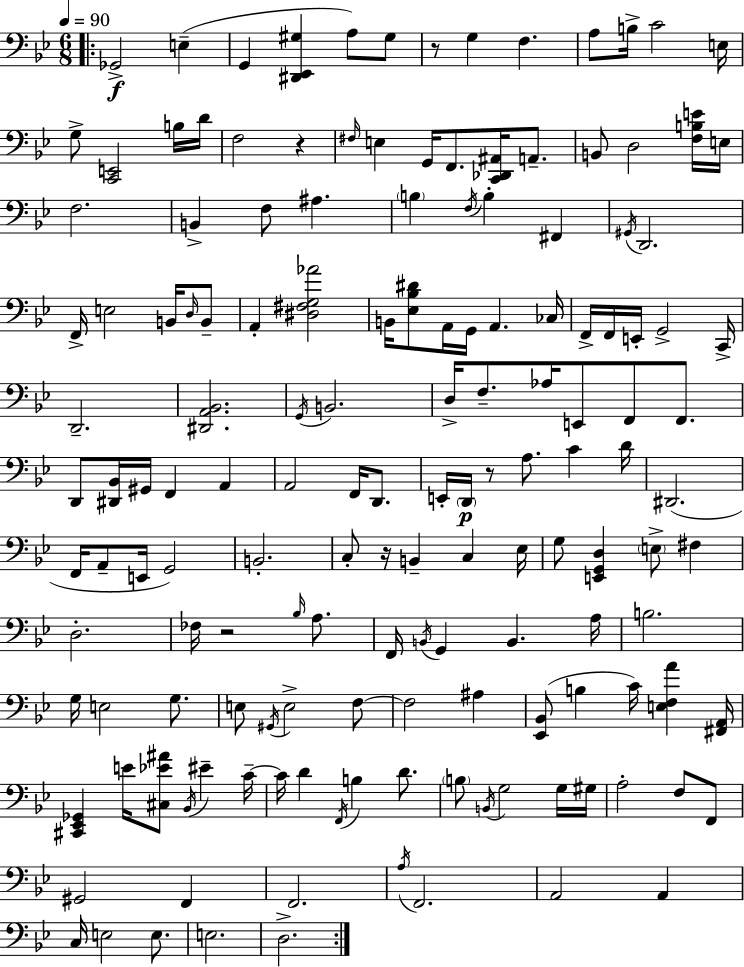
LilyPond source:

{
  \clef bass
  \numericTimeSignature
  \time 6/8
  \key bes \major
  \tempo 4 = 90
  \repeat volta 2 { \bar ".|:" ges,2->\f e4--( | g,4 <dis, ees, gis>4 a8) gis8 | r8 g4 f4. | a8 b16-> c'2 e16 | \break g8-> <c, e,>2 b16 d'16 | f2 r4 | \grace { fis16 } e4 g,16 f,8. <c, des, ais,>16 a,8.-- | b,8 d2 <f b e'>16 e16 | \break f2. | b,4-> f8 ais4. | \parenthesize b4 \acciaccatura { f16 } b4-. fis,4 | \acciaccatura { gis,16 } d,2. | \break f,16-> e2 b,16 \grace { d16 } b,8-- | a,4-. <dis fis g aes'>2 | b,16 <ees bes dis'>8 a,16 g,16 a,4. ces16 | f,16-> f,16 e,16-. g,2-> c,16-> | \break d,2.-- | <dis, a, bes,>2. | \acciaccatura { g,16 } b,2. | d16-> f8.-- aes16 e,8 f,8 f,8. | \break d,8 <dis, bes,>16 gis,16 f,4 a,4 | a,2 f,16 d,8. | e,16-. \parenthesize d,16\p r8 a8. c'4 d'16 | dis,2.( | \break f,16 a,8-- e,16 g,2) | b,2.-. | c8-. r16 b,4-- c4 ees16 | g8 <e, g, d>4 \parenthesize e8-> fis4 | \break d2.-. | fes16 r2 \grace { bes16 } a8. | f,16 \acciaccatura { b,16 } g,4 b,4. a16 | b2. | \break g16 e2 g8. | e8 \acciaccatura { gis,16 } e2-> f8~ | f2 ais4 | <ees, bes,>8( b4 c'16) <e f a'>4 <fis, a,>16 | \break <cis, ees, ges,>4 e'16 <cis ees' ais'>8 \acciaccatura { bes,16 } eis'4-- c'16--~ | c'16 d'4 \acciaccatura { f,16 } b4 d'8. | \parenthesize b8 \acciaccatura { b,16 } g2 g16 gis16 | a2-. f8 f,8 | \break gis,2 f,4 | f,2. | \acciaccatura { a16 } f,2. | a,2 a,4 | \break c16 e2 e8. | e2. | d2.-> | }
}